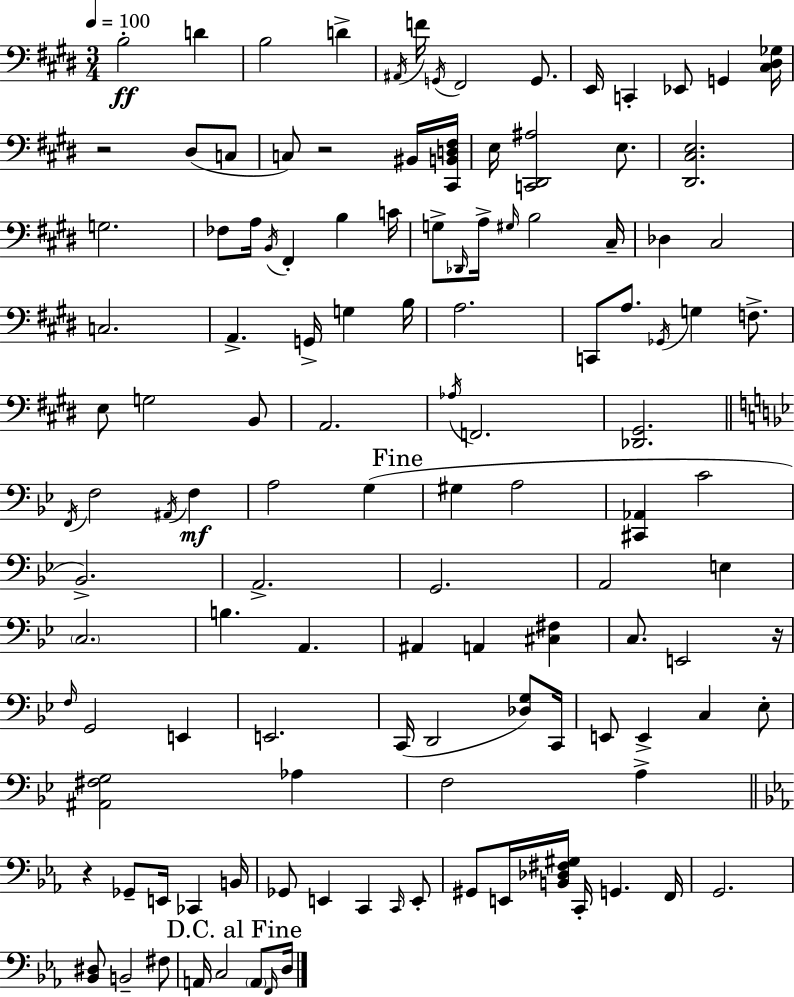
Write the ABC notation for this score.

X:1
T:
M:3/4
L:1/8
Q:1/4=100
K:E clef=bass
!ff!.B,4 =D2 | B,4 !accent!=D2 | {/^A,,/2} =F/2 {/=G,,/2} ^F,,4 =G,,3/2 | E,,/2 .=C,,2 _E,, =G,,2 [^C,D,_G,]/2 |
z4 (D, =C, | =C,) z4 ^B,,/2 [^C,,=B,,=D,F,]/2 | E,/2 [=C,,D,,^A,]4 E,3/2 | [D,,C,E,]6 |
=G,6 | _F, A,/2 {/B,,/2} .^F,,2 B,2 =C/2 | !accent!=G, {_D,,/2} !accent!A,/2 {^G,/2} B,4 !tenuto!C,/2 | _D,2 C,4 |
=C,6 | !accent!A,,3 !accent!=G,,/2 =G,2 B,/2 | A,6 | =C,, A,3/2 {/_G,,/2} =G,2 !accent!=F,3/2 |
E, =G,4 B,, | A,,6 | {/_A,/2} =F,,6 | [_D,,G,,]6 ||
K:Gm clef=bass
{/F,,/2} F,4 {/^A,,/2} !mf!F,2 | A,4 (G,2 "^Fine"| ^G,2 A,4 | [^C,,_A,,]2 =C4 |
!accent!B,,6) | !accent!A,,6 | G,,6 | A,,4 =E,2 |
C,6 | =B,3 A,,3 | ^A,,2 =A,,2 [^C,^F,]2 | C,3/2 =E,,4 z/2 |
{F,/2} G,,4 =E,,2 | =E,,6 | (C,,/2 D,,4 [_D,G,]) C,,/2 | =E,, !accent!=E,,2 C,2 ._E, |
[^A,,^F,G,]4 _A,2 | F,4 !accent!A,2 ||
K:Eb clef=bass
z2 !tenuto!_G,, =E,,/2 _C,,2 =B,,/2 | _G,, =E,,2 C,,2 {C,,/2} .=E,, | ^G,, =E,,/2 [=B,,_D,^F,^G,]/2 .C,,/2 =G,,3 =F,,/2 | G,,6 |
[B,,^D,] !tenuto!=B,,4 ^F, | =A,,/2 C,4 =A,, {F,,/2} D,/2 "^D.C. al Fine"|]